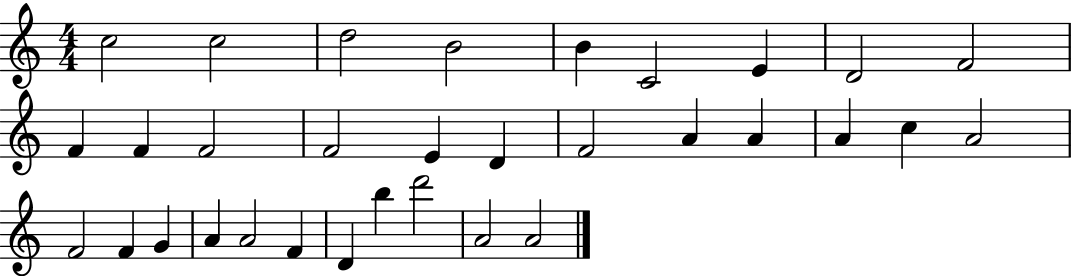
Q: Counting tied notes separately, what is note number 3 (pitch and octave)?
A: D5